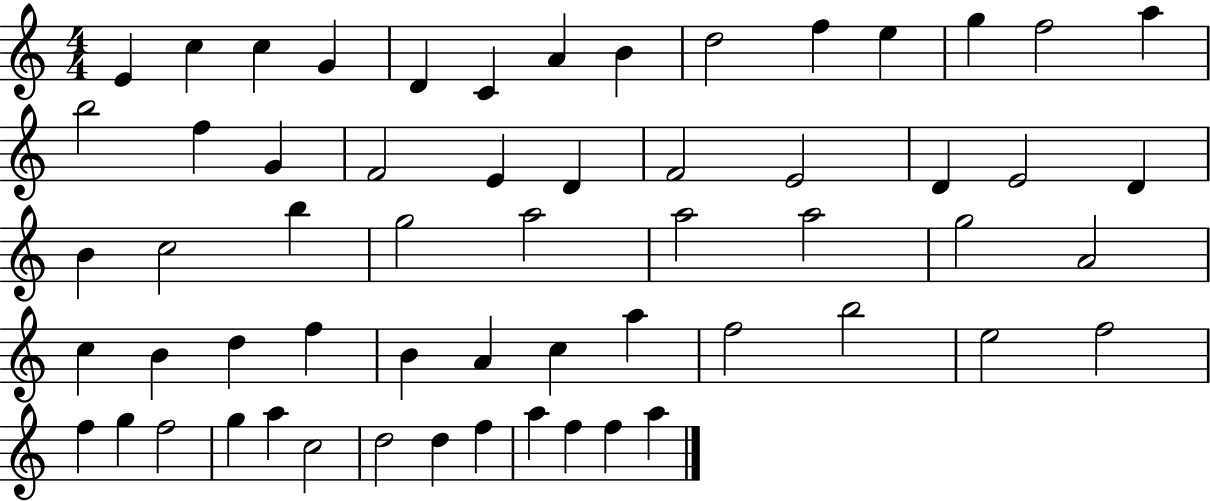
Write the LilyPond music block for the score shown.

{
  \clef treble
  \numericTimeSignature
  \time 4/4
  \key c \major
  e'4 c''4 c''4 g'4 | d'4 c'4 a'4 b'4 | d''2 f''4 e''4 | g''4 f''2 a''4 | \break b''2 f''4 g'4 | f'2 e'4 d'4 | f'2 e'2 | d'4 e'2 d'4 | \break b'4 c''2 b''4 | g''2 a''2 | a''2 a''2 | g''2 a'2 | \break c''4 b'4 d''4 f''4 | b'4 a'4 c''4 a''4 | f''2 b''2 | e''2 f''2 | \break f''4 g''4 f''2 | g''4 a''4 c''2 | d''2 d''4 f''4 | a''4 f''4 f''4 a''4 | \break \bar "|."
}